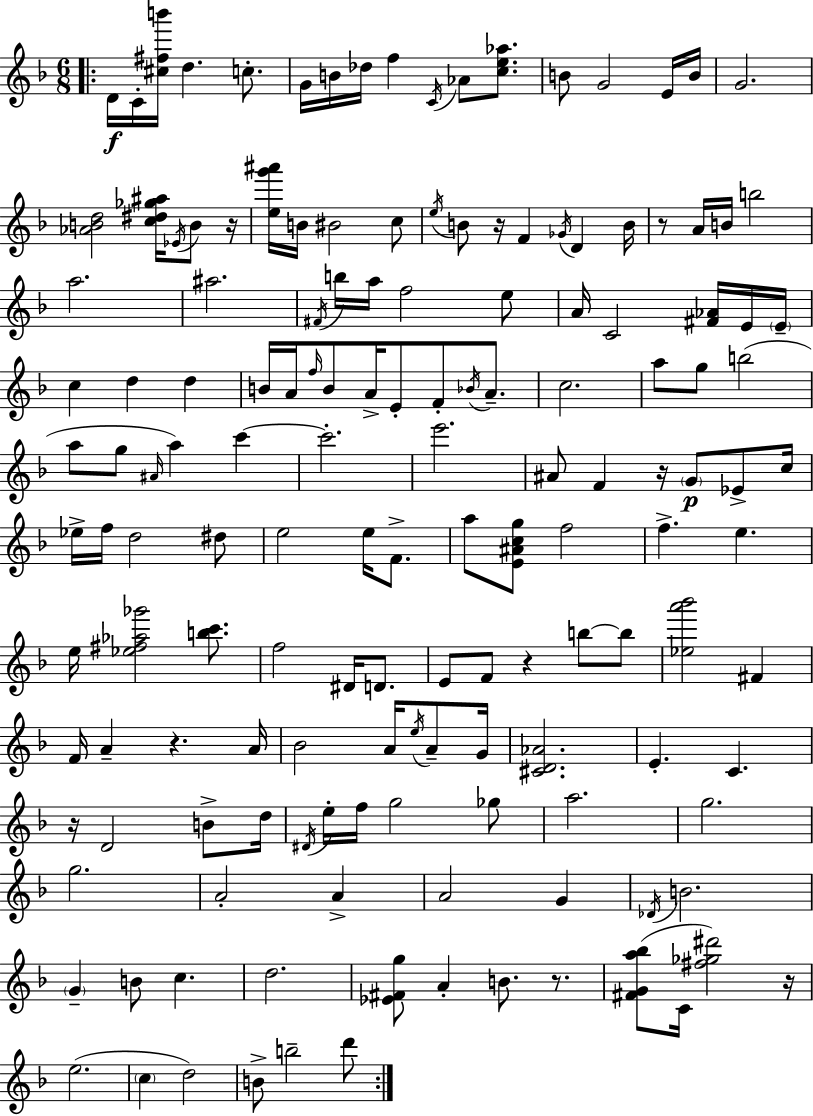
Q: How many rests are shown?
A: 9